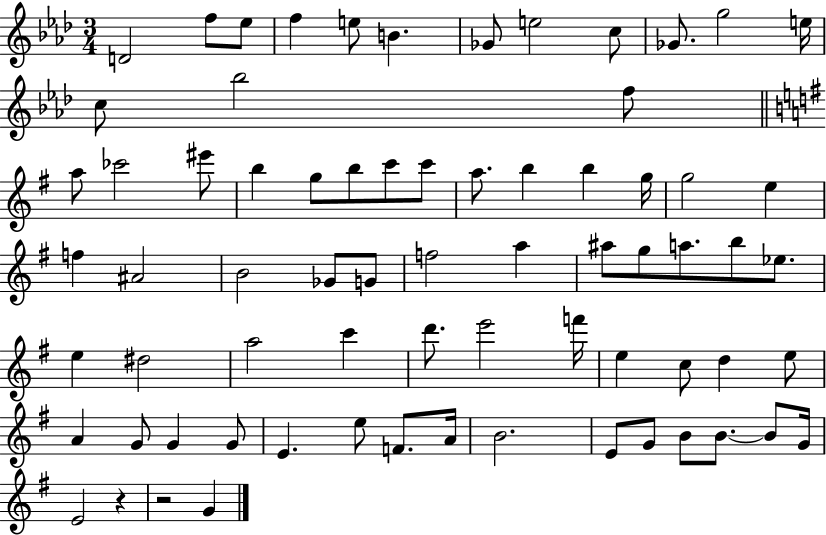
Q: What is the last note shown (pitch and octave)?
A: G4